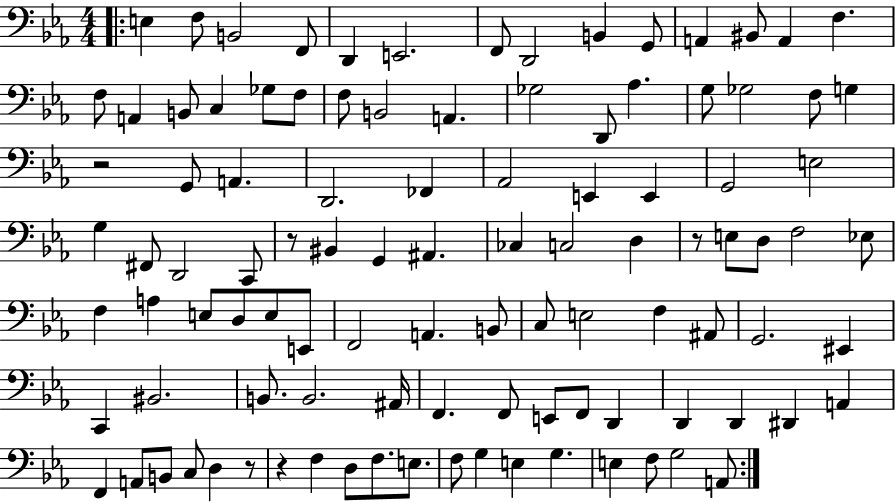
E3/q F3/e B2/h F2/e D2/q E2/h. F2/e D2/h B2/q G2/e A2/q B#2/e A2/q F3/q. F3/e A2/q B2/e C3/q Gb3/e F3/e F3/e B2/h A2/q. Gb3/h D2/e Ab3/q. G3/e Gb3/h F3/e G3/q R/h G2/e A2/q. D2/h. Fb2/q Ab2/h E2/q E2/q G2/h E3/h G3/q F#2/e D2/h C2/e R/e B#2/q G2/q A#2/q. Cb3/q C3/h D3/q R/e E3/e D3/e F3/h Eb3/e F3/q A3/q E3/e D3/e E3/e E2/e F2/h A2/q. B2/e C3/e E3/h F3/q A#2/e G2/h. E#2/q C2/q B#2/h. B2/e. B2/h. A#2/s F2/q. F2/e E2/e F2/e D2/q D2/q D2/q D#2/q A2/q F2/q A2/e B2/e C3/e D3/q R/e R/q F3/q D3/e F3/e. E3/e. F3/e G3/q E3/q G3/q. E3/q F3/e G3/h A2/e